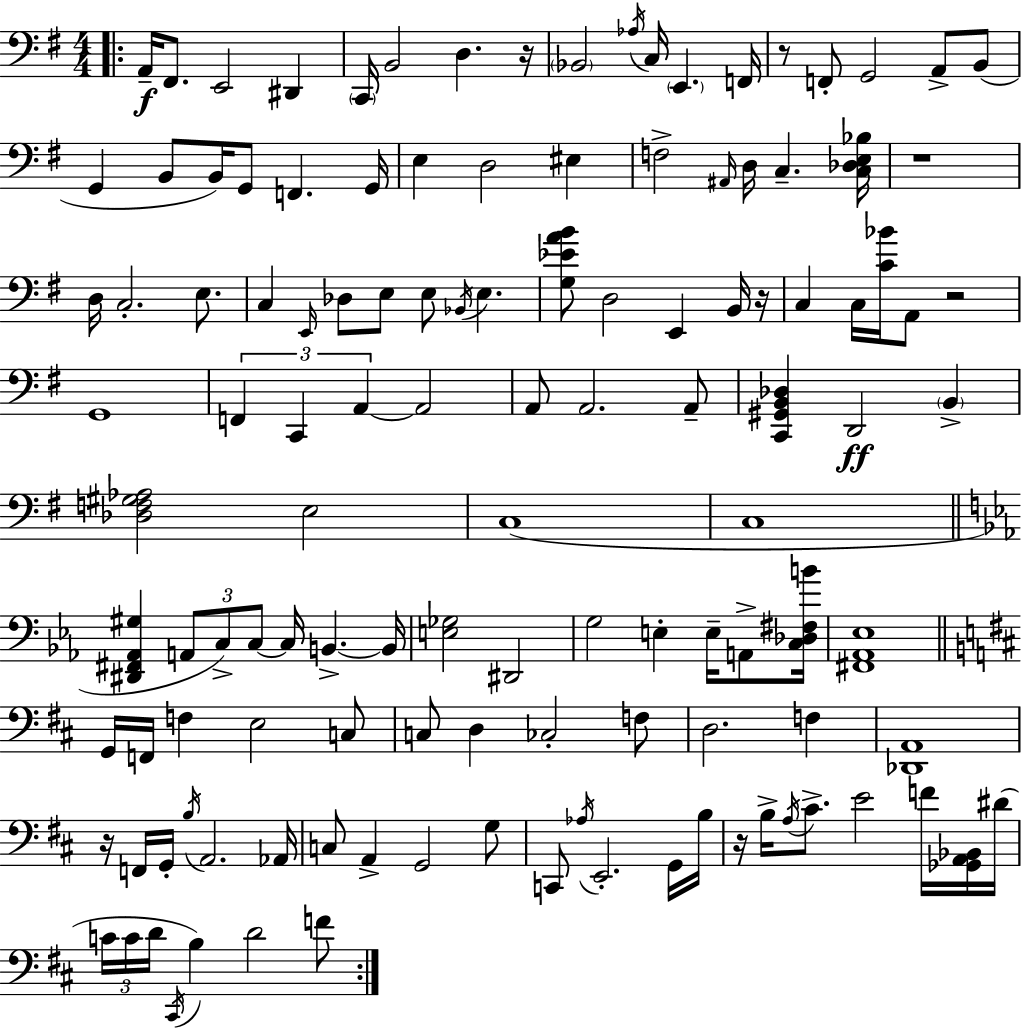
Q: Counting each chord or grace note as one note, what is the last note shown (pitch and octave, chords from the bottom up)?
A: F4